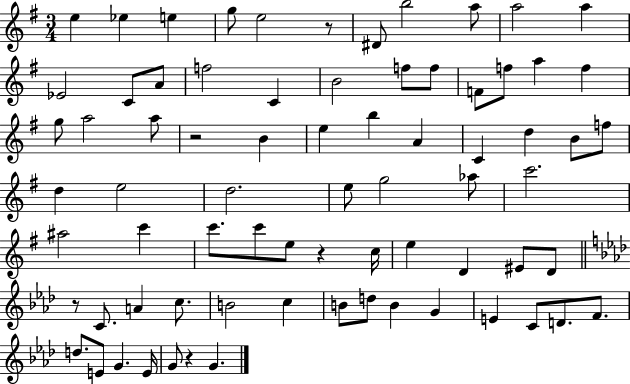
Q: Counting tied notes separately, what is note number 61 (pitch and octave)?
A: C4